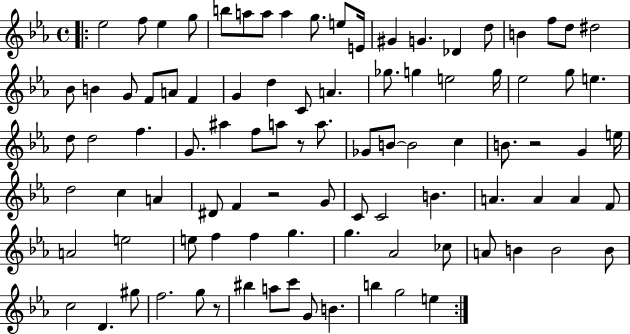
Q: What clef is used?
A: treble